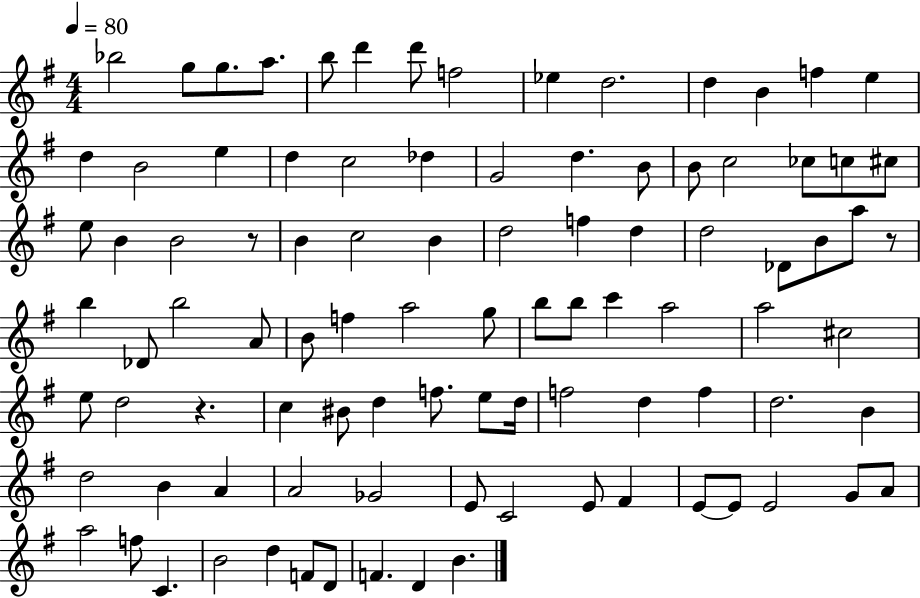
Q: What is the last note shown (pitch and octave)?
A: B4